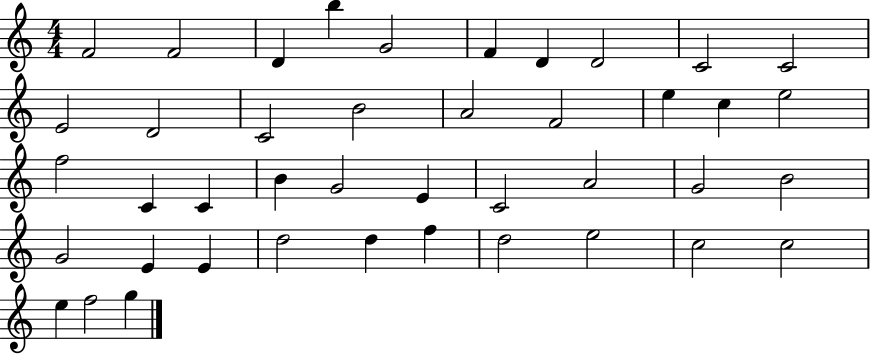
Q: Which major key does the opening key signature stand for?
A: C major